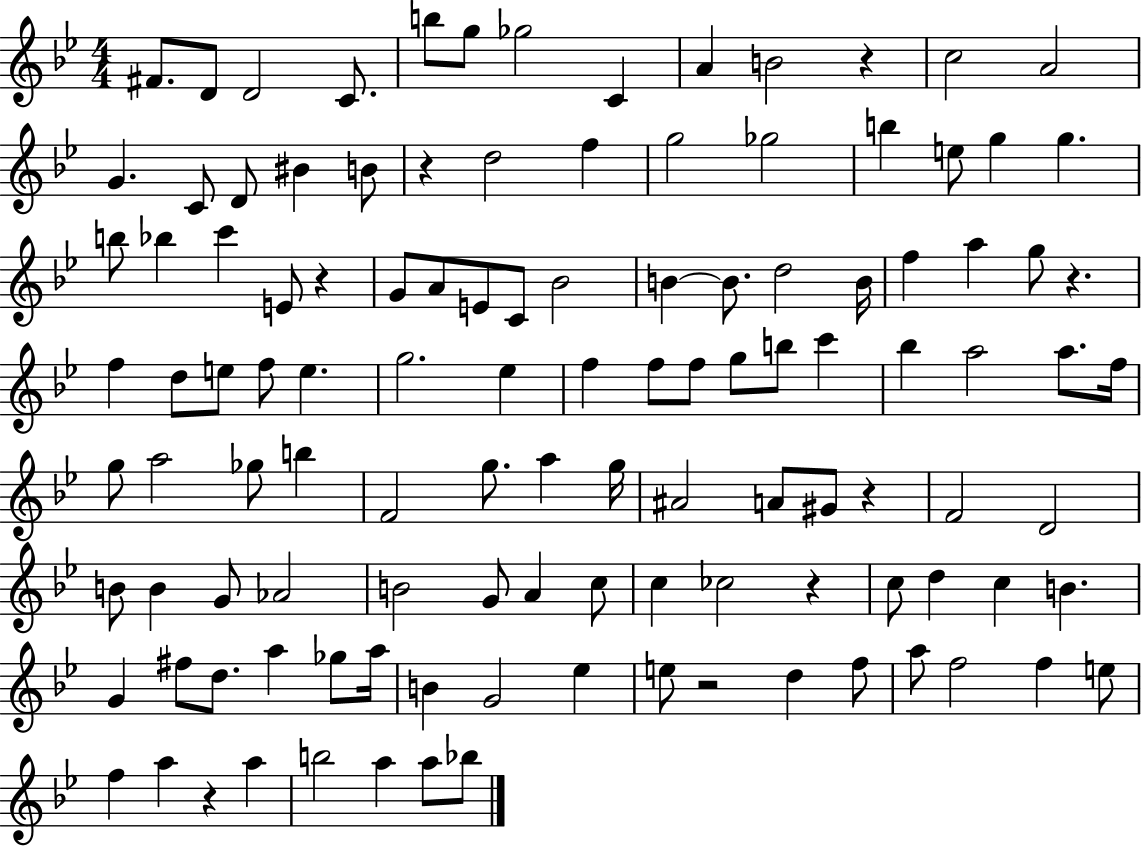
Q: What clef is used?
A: treble